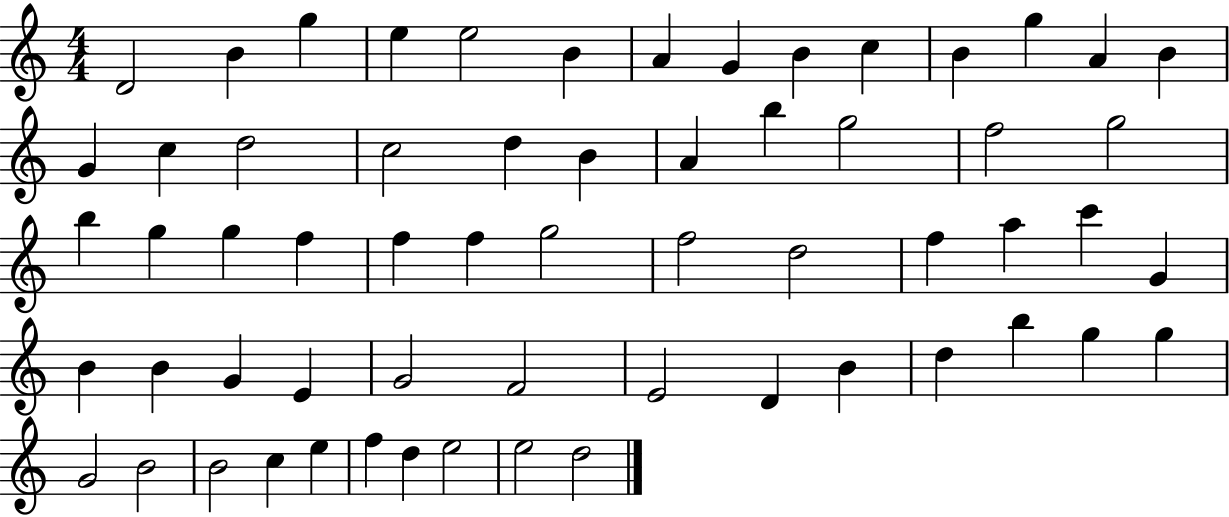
D4/h B4/q G5/q E5/q E5/h B4/q A4/q G4/q B4/q C5/q B4/q G5/q A4/q B4/q G4/q C5/q D5/h C5/h D5/q B4/q A4/q B5/q G5/h F5/h G5/h B5/q G5/q G5/q F5/q F5/q F5/q G5/h F5/h D5/h F5/q A5/q C6/q G4/q B4/q B4/q G4/q E4/q G4/h F4/h E4/h D4/q B4/q D5/q B5/q G5/q G5/q G4/h B4/h B4/h C5/q E5/q F5/q D5/q E5/h E5/h D5/h